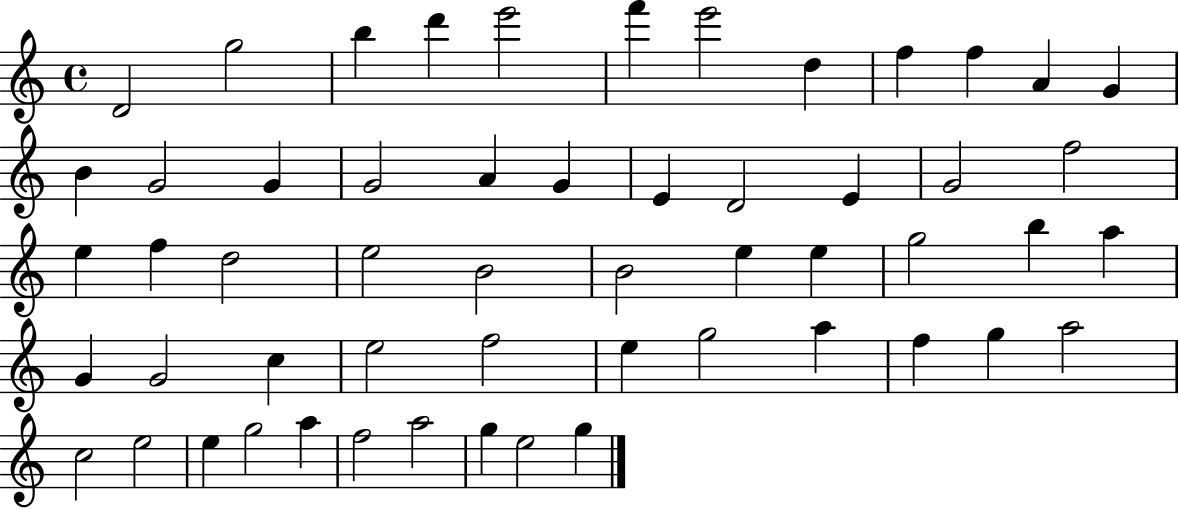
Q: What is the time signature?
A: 4/4